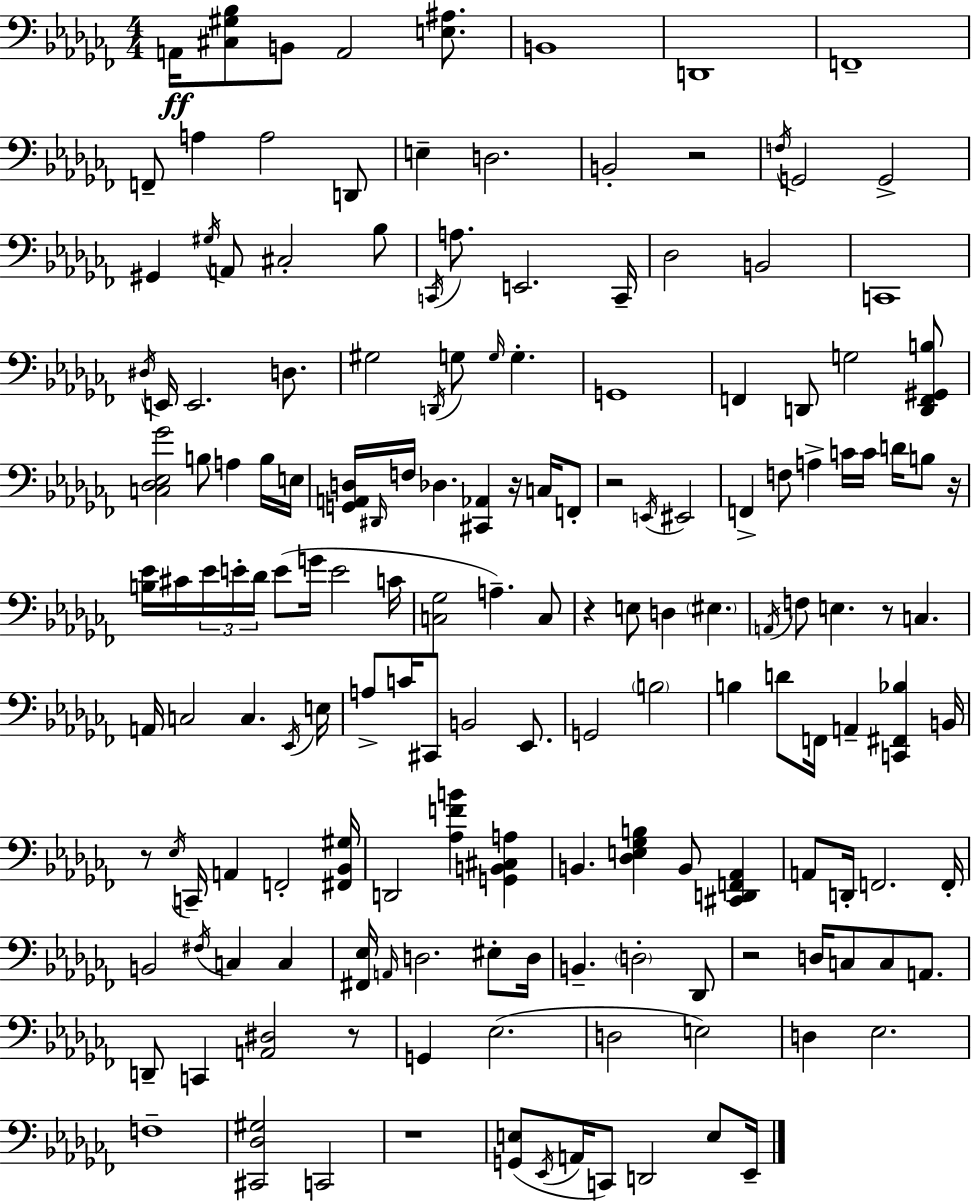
{
  \clef bass
  \numericTimeSignature
  \time 4/4
  \key aes \minor
  a,16\ff <cis gis bes>8 b,8 a,2 <e ais>8. | b,1 | d,1 | f,1-- | \break f,8-- a4 a2 d,8 | e4-- d2. | b,2-. r2 | \acciaccatura { f16 } g,2 g,2-> | \break gis,4 \acciaccatura { gis16 } a,8 cis2-. bes8 | \acciaccatura { c,16 } a8. e,2. c,16-- | des2 b,2 | c,1 | \break \acciaccatura { dis16 } e,16 e,2. d8. | gis2 \acciaccatura { d,16 } g8 \grace { g16 } g4.-. | g,1 | f,4 d,8 g2 <d, f, gis, b>8 | \break <c des ees ges'>2 b8 a4 b16 e16 | <g, a, d>16 \grace { dis,16 } f16 des4. <cis, aes,>4 r16 c16 f,8-. | r2 \acciaccatura { e,16 } eis,2 | f,4-> f8 a4-> c'16 c'16 d'16 b8 r16 | \break <b ees'>16 cis'16 \tuplet 3/2 { ees'16 e'16-. des'16 } e'8( g'16 e'2 c'16 | <c ges>2 a4.--) c8 | r4 e8 d4 \parenthesize eis4. | \acciaccatura { a,16 } f8 e4. r8 c4. | \break a,16 c2 c4. \acciaccatura { ees,16 } e16 | a8-> c'16 cis,8 b,2 ees,8. | g,2 \parenthesize b2 | b4 d'8 f,16 a,4-- <c, fis, bes>4 b,16 | \break r8 \acciaccatura { ees16 } c,16-- a,4 f,2-. <fis, bes, gis>16 | d,2 <aes f' b'>4 <g, b, cis a>4 | b,4. <des e ges b>4 b,8 <cis, d, f, aes,>4 | a,8 d,16-. f,2. f,16-. | \break b,2 \acciaccatura { fis16 } c4 c4 | <fis, ees>16 \grace { a,16 } d2. eis8-. d16 | b,4.-- \parenthesize d2-. des,8 | r2 d16 c8 c8 a,8. | \break d,8-- c,4 <a, dis>2 r8 | g,4 ees2.( | d2 e2) | d4 ees2. | \break f1-- | <cis, des gis>2 c,2 | r1 | <g, e>8( \acciaccatura { ees,16 } a,16 c,8) d,2 e8 ees,16-- | \break \bar "|."
}